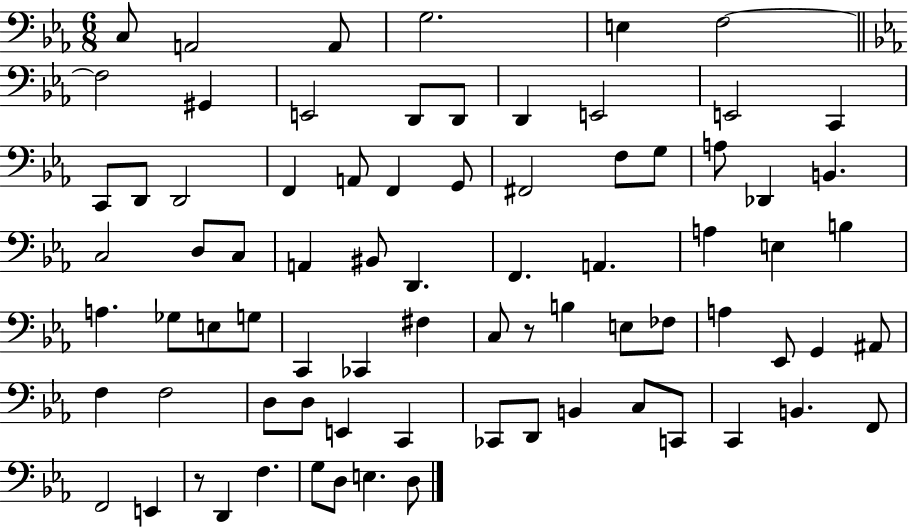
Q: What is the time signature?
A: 6/8